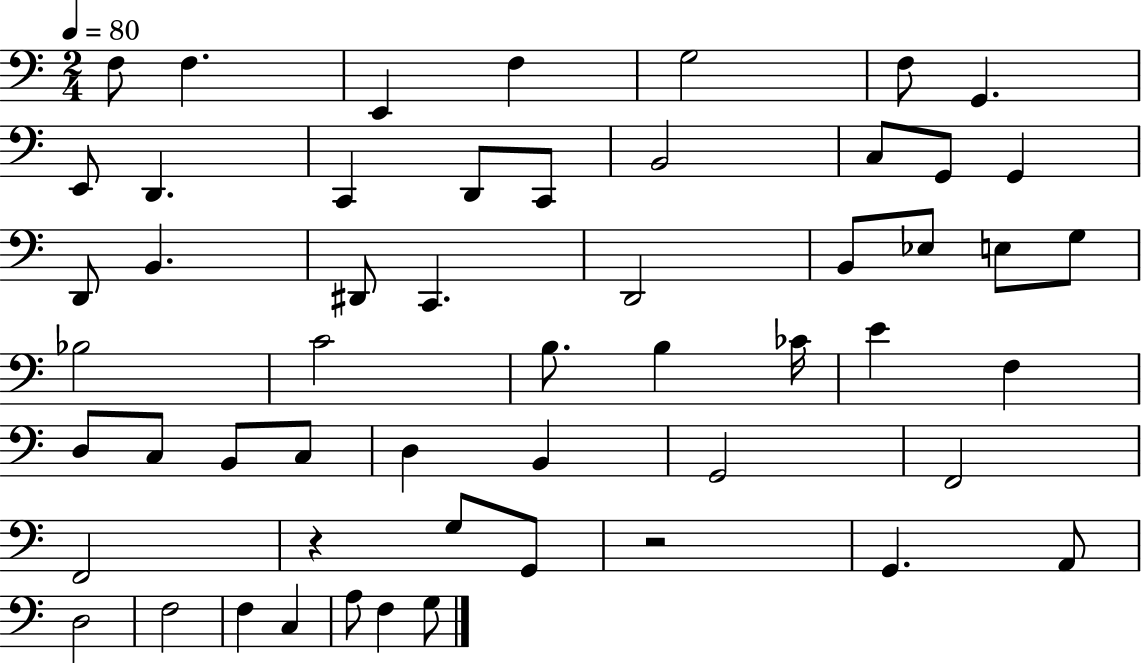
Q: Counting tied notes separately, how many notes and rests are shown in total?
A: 54